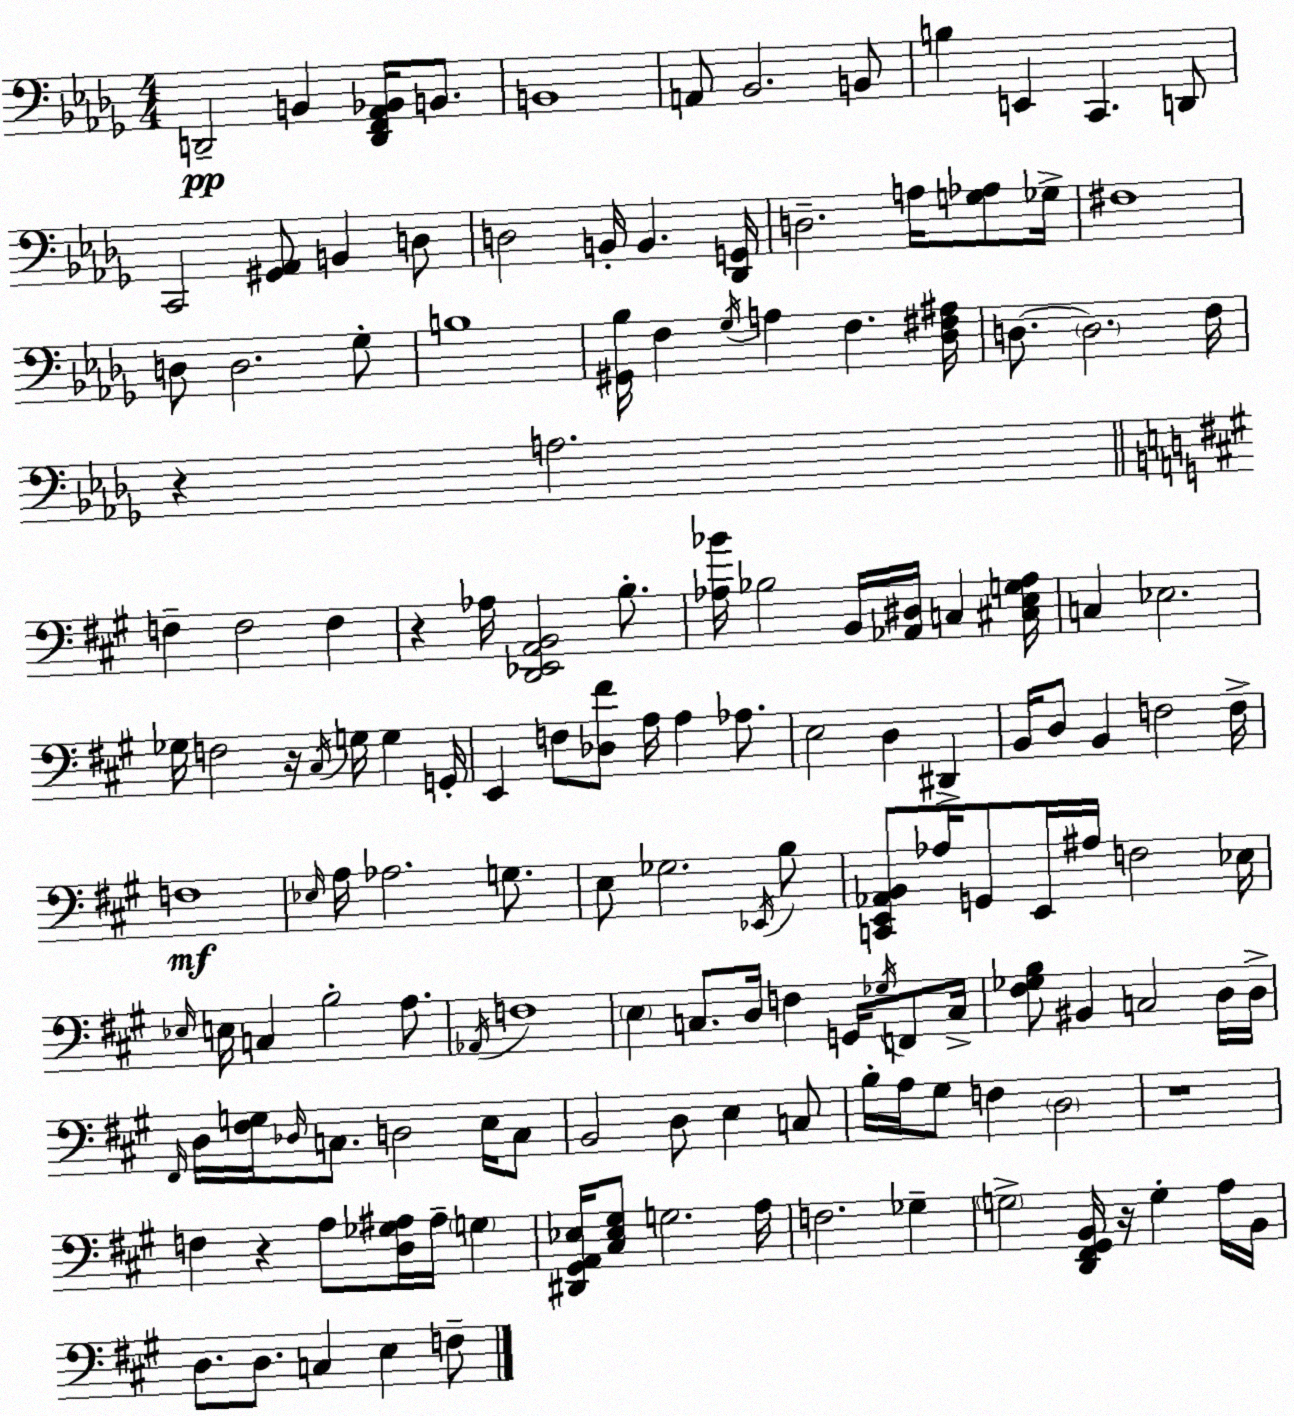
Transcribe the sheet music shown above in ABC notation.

X:1
T:
M:4/4
L:1/8
K:Bbm clef=bass
!pp!!tenuto!=D,,4 =B,,2 [=D,,F,,A,,_B,,]/2 =B,,3/2 | =B,,8 | =A,, B,,6 =B,, | =B,2 =E,,2 C,,3 =D,, |
C,,4 [^G,,A,,] =B,,2 =D, | =D,4 .=B,,/2 =B,,3 [_D,,=G,,]/2 | !tenuto!=D,6 =A,/2 [=G,_A,] !accent!_G,/2 | ^F,8 |
=D, =D,6 .G, | =B,8 | [^G,,B,]/2 F,2 {/_G,/2} =A,2 F,3 [D,^F,^A,]/2 | =D,3/2- =D,6 F,/2 |
z2 =A,6 ||
K:A clef=bass
!tenuto!=F,2 =F,4 =F,2 | z2 _A,/2 [D,,_E,,=A,,B,,]4 .B,3/2 | [_A,_B]/2 _B,4 =B,,/2 [_A,,^D,]/2 =C,2 [^C,E,=G,_A,]/2 | =C,2 _E,6 |
_G,/2 =F,4 z/2 {/C,/2} =G,/2 =G,2 .=G,,/2 | E,,2 =F, [_D,^F] A,/2 A,2 _A,3/2 | E,4 D,2 !accent!^D,,2 | B,,/2 D, B,,2 =F,4 !accent!=F,/2 |
!mf!=F,8 | {_E,/2} A,/2 _A,6 =G,3/2 | E, _G,6 {/_E,,/2} B, | [=C,,E,,_A,,B,,] _A,/2 =G,, E,,/2 ^A,/2 =F,4 _E,/2 |
{_E,/2} =E,/2 =C,2 .B,4 A,3/2 | {/_A,,/2} =F,8 | E,2 =C,3/2 D,/2 =F,2 =G,,/2 {/_G,/2} =F,, !accent!=C,/2 | [F,_G,B,] ^B,,2 =C,4 D,/2 !accent!D,/2 |
{F,,/2} D,/2 [F,=G,]/2 {_D,/2} =C,3/2 =D,4 E,/2 =C, | B,,4 D, E,2 =C, | .B,/2 A,/2 G, =F,2 D,4 | z8 |
=F,2 z2 A, [D,_G,^A,]/2 !tenuto!^A,/2 =G,2 | [^D,,G,,A,,_E,]/2 [C,_E,G,] =G,6 A,/2 | =F,6 !tenuto!_G,2 | !accent!=G,4 [D,,F,,^G,,B,,]/2 z/2 .=G,2 A,/2 B,,/2 |
D,3/2 D,3/2 =C,2 E,2 !tenuto!=F, |]